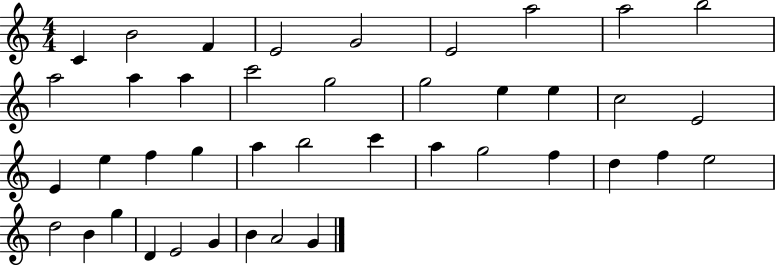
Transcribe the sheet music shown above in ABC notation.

X:1
T:
M:4/4
L:1/8
K:C
C2 B4 F2 | E4 G4 | E4 a4 | a4 b4 |
a4 a2 a2 | c'4 g4 | g4 e2 e2 | c4 E4 |
E2 e2 f2 g2 | a2 b4 c'2 | a2 g4 f2 | d2 f2 e4 |
d4 B2 g2 | D2 E4 G2 | B2 A4 G2 |]